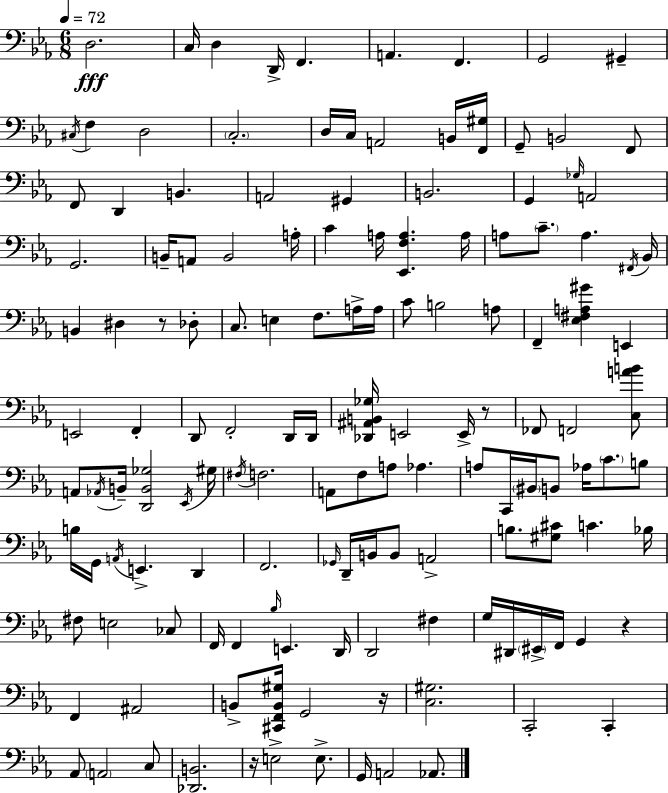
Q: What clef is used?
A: bass